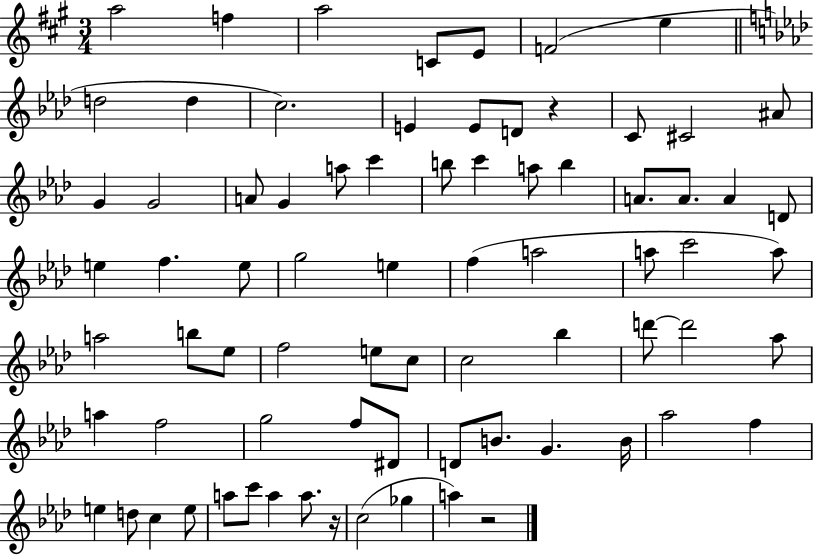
{
  \clef treble
  \numericTimeSignature
  \time 3/4
  \key a \major
  a''2 f''4 | a''2 c'8 e'8 | f'2( e''4 | \bar "||" \break \key f \minor d''2 d''4 | c''2.) | e'4 e'8 d'8 r4 | c'8 cis'2 ais'8 | \break g'4 g'2 | a'8 g'4 a''8 c'''4 | b''8 c'''4 a''8 b''4 | a'8. a'8. a'4 d'8 | \break e''4 f''4. e''8 | g''2 e''4 | f''4( a''2 | a''8 c'''2 a''8) | \break a''2 b''8 ees''8 | f''2 e''8 c''8 | c''2 bes''4 | d'''8~ d'''2 aes''8 | \break a''4 f''2 | g''2 f''8 dis'8 | d'8 b'8. g'4. b'16 | aes''2 f''4 | \break e''4 d''8 c''4 e''8 | a''8 c'''8 a''4 a''8. r16 | c''2( ges''4 | a''4) r2 | \break \bar "|."
}